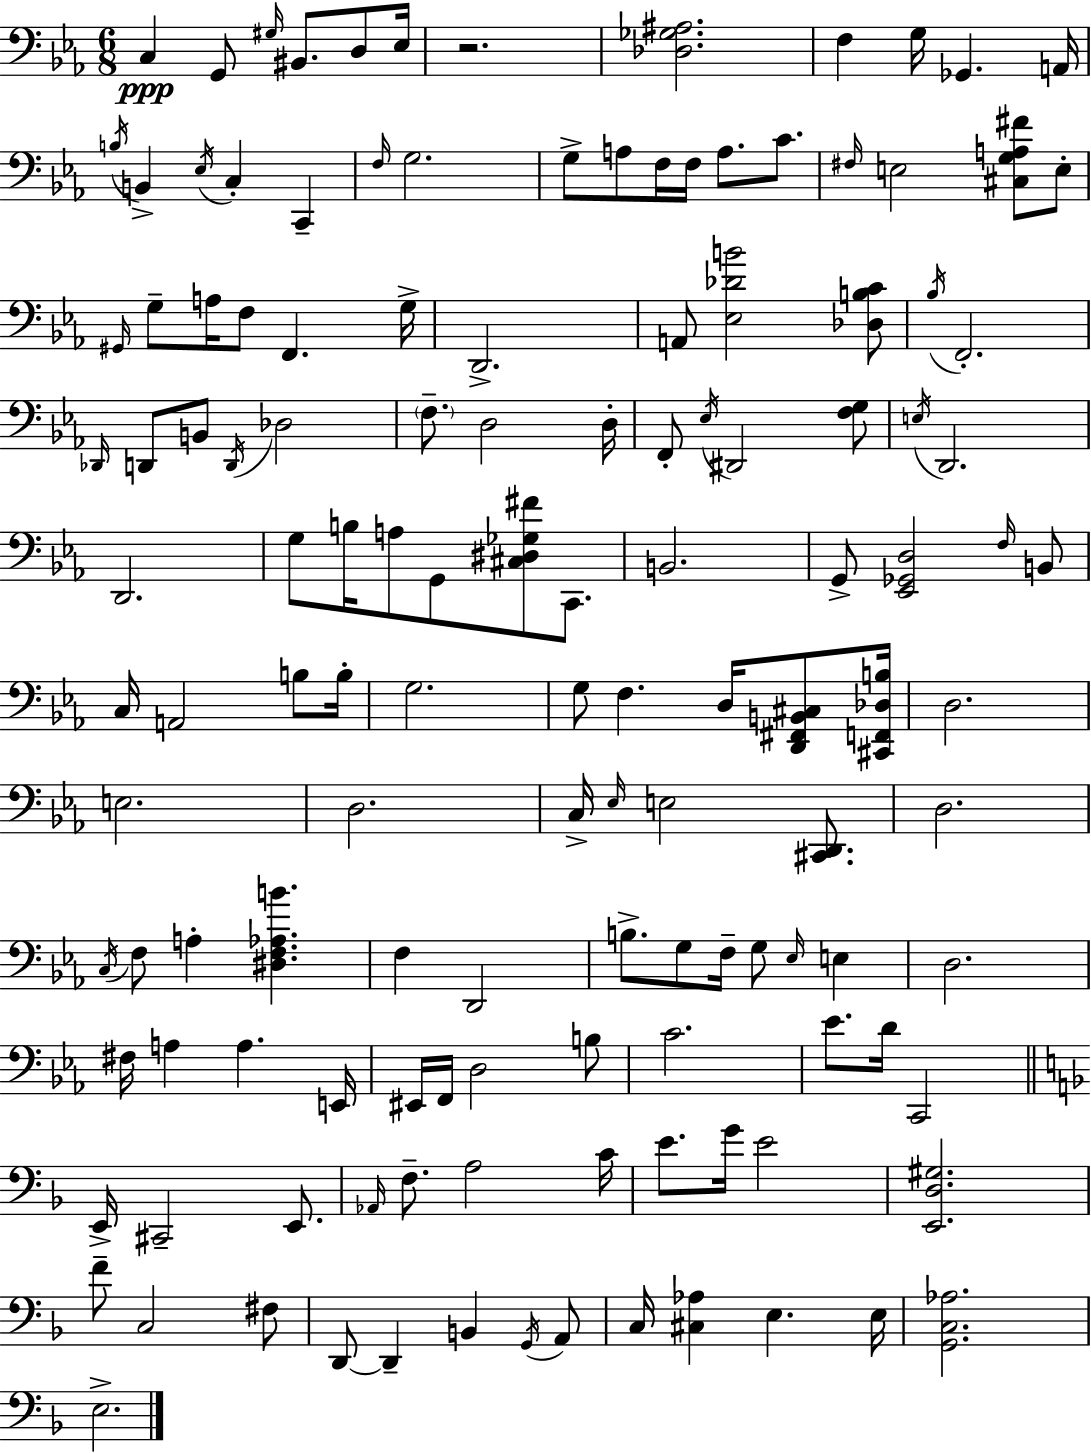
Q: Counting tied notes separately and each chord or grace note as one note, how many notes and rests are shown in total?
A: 135